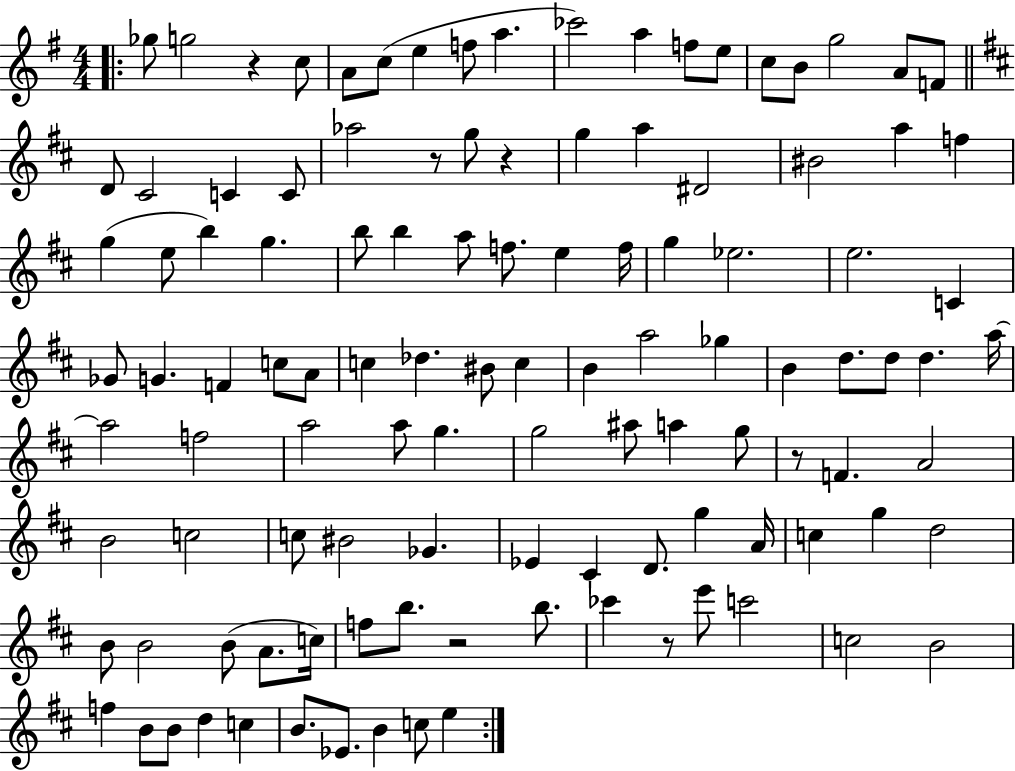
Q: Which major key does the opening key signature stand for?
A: G major